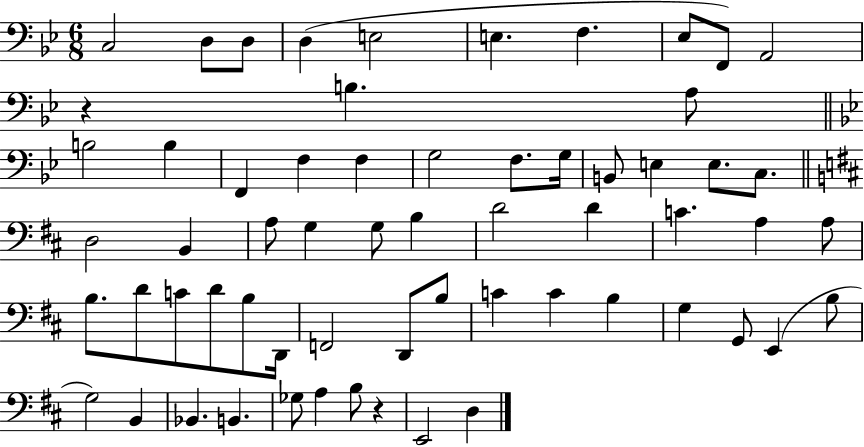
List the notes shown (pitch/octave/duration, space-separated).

C3/h D3/e D3/e D3/q E3/h E3/q. F3/q. Eb3/e F2/e A2/h R/q B3/q. A3/e B3/h B3/q F2/q F3/q F3/q G3/h F3/e. G3/s B2/e E3/q E3/e. C3/e. D3/h B2/q A3/e G3/q G3/e B3/q D4/h D4/q C4/q. A3/q A3/e B3/e. D4/e C4/e D4/e B3/e D2/s F2/h D2/e B3/e C4/q C4/q B3/q G3/q G2/e E2/q B3/e G3/h B2/q Bb2/q. B2/q. Gb3/e A3/q B3/e R/q E2/h D3/q